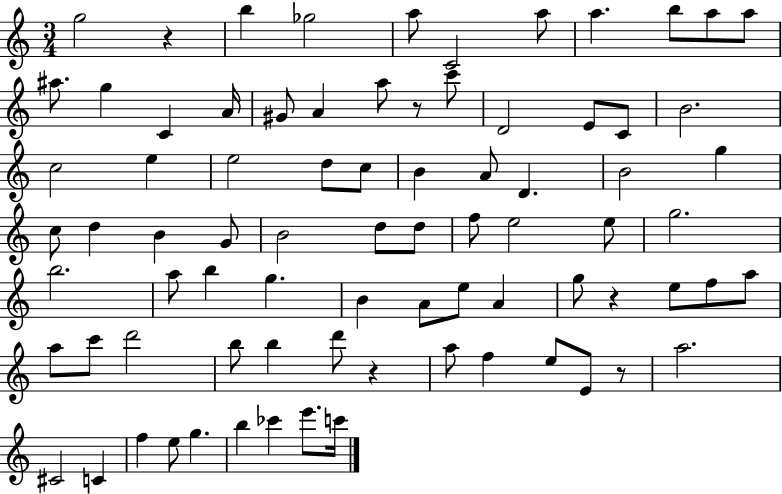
{
  \clef treble
  \numericTimeSignature
  \time 3/4
  \key c \major
  g''2 r4 | b''4 ges''2 | a''8 c'2 a''8 | a''4. b''8 a''8 a''8 | \break ais''8. g''4 c'4 a'16 | gis'8 a'4 a''8 r8 c'''8 | d'2 e'8 c'8 | b'2. | \break c''2 e''4 | e''2 d''8 c''8 | b'4 a'8 d'4. | b'2 g''4 | \break c''8 d''4 b'4 g'8 | b'2 d''8 d''8 | f''8 e''2 e''8 | g''2. | \break b''2. | a''8 b''4 g''4. | b'4 a'8 e''8 a'4 | g''8 r4 e''8 f''8 a''8 | \break a''8 c'''8 d'''2 | b''8 b''4 d'''8 r4 | a''8 f''4 e''8 e'8 r8 | a''2. | \break cis'2 c'4 | f''4 e''8 g''4. | b''4 ces'''4 e'''8. c'''16 | \bar "|."
}